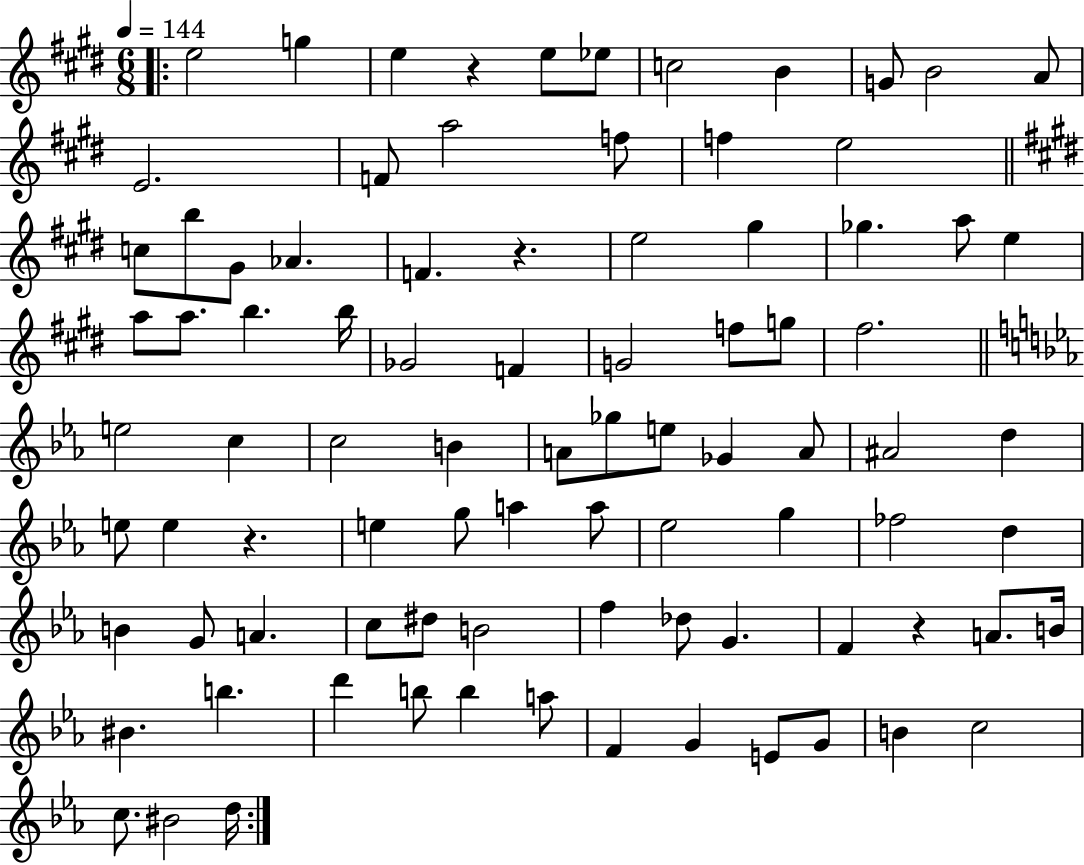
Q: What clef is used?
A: treble